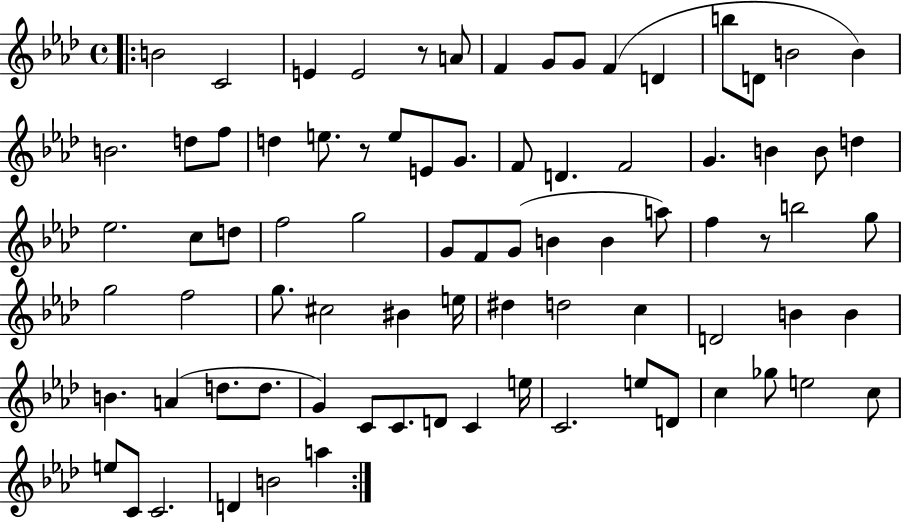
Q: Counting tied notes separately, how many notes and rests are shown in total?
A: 81